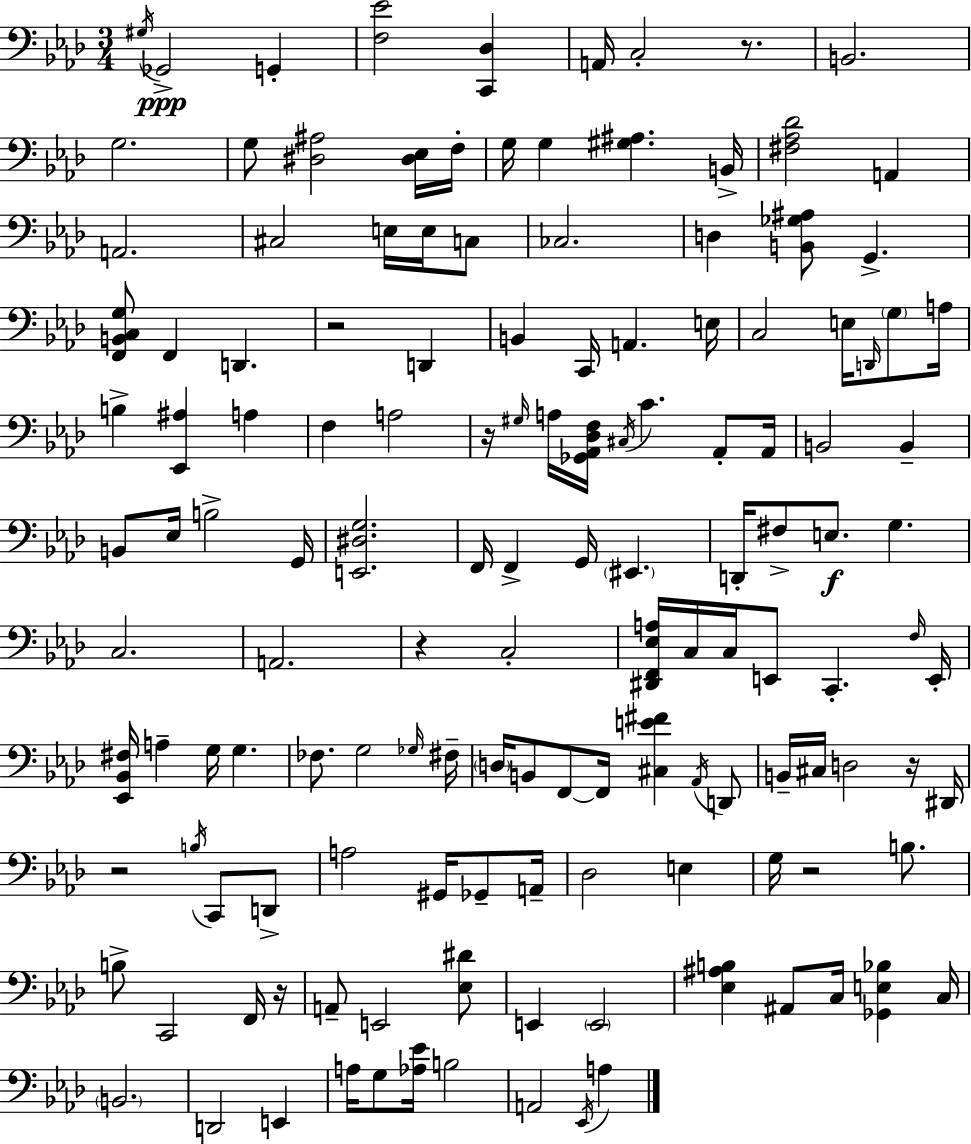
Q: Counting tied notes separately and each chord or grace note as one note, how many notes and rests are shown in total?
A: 139